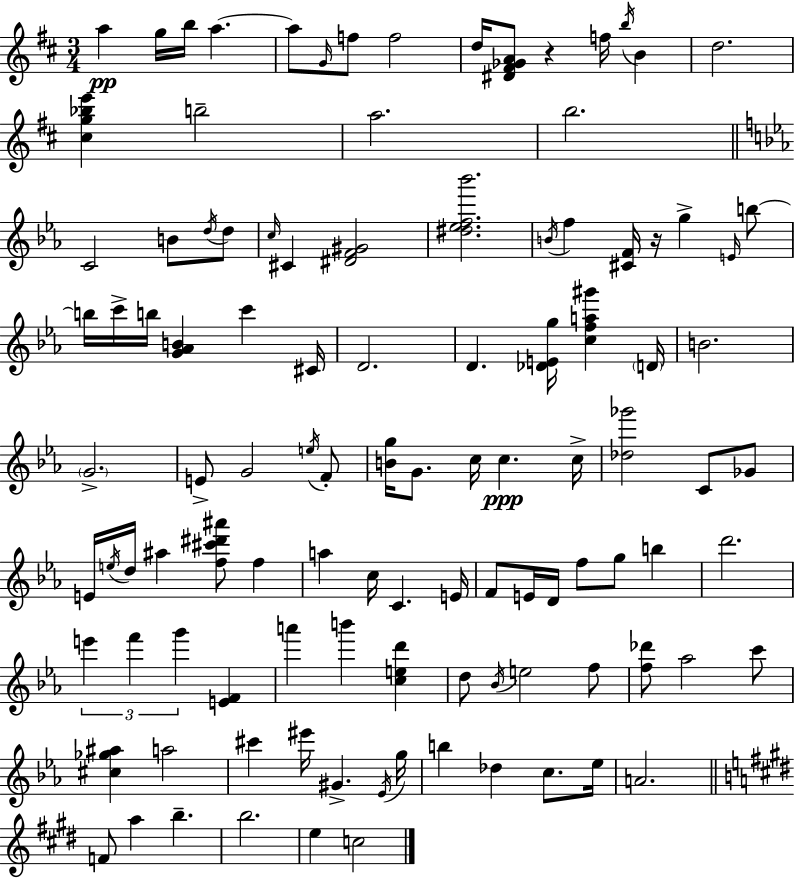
{
  \clef treble
  \numericTimeSignature
  \time 3/4
  \key d \major
  a''4\pp g''16 b''16 a''4.~ | a''8 \grace { g'16 } f''8 f''2 | d''16 <dis' fis' ges' a'>8 r4 f''16 \acciaccatura { b''16 } b'4 | d''2. | \break <cis'' g'' bes'' e'''>4 b''2-- | a''2. | b''2. | \bar "||" \break \key ees \major c'2 b'8 \acciaccatura { d''16 } d''8 | \grace { c''16 } cis'4 <dis' f' gis'>2 | <dis'' ees'' f'' bes'''>2. | \acciaccatura { b'16 } f''4 <cis' f'>16 r16 g''4-> \grace { e'16 } b''8~ | \break b''16 c'''16-> b''16 <g' aes' b'>4 c'''4 cis'16 | d'2. | d'4. <des' e' g''>16 <c'' f'' a'' gis'''>4 \parenthesize d'16 | b'2. | \break \parenthesize g'2.-> | e'8-> g'2 \acciaccatura { e''16 } f'8-. | <b' g''>16 g'8. c''16 c''4.\ppp c''16-> | <des'' ges'''>2 c'8 ges'8 | \break e'16 \acciaccatura { e''16 } d''16 ais''4 <f'' cis''' dis''' ais'''>8 f''4 | a''4 c''16 c'4. e'16 | f'8 e'16 d'16 f''8 g''8 b''4 | d'''2. | \break \tuplet 3/2 { e'''4 f'''4 g'''4 } <e' f'>4 | a'''4 b'''4 <c'' e'' d'''>4 | d''8 \acciaccatura { bes'16 } e''2 f''8 | <f'' des'''>8 aes''2 c'''8 | \break <cis'' ges'' ais''>4 a''2 | cis'''4 eis'''16 gis'4.-> \acciaccatura { ees'16 } g''16 | b''4 des''4 c''8. ees''16 | a'2. | \break \bar "||" \break \key e \major f'8 a''4 b''4.-- | b''2. | e''4 c''2 | \bar "|."
}